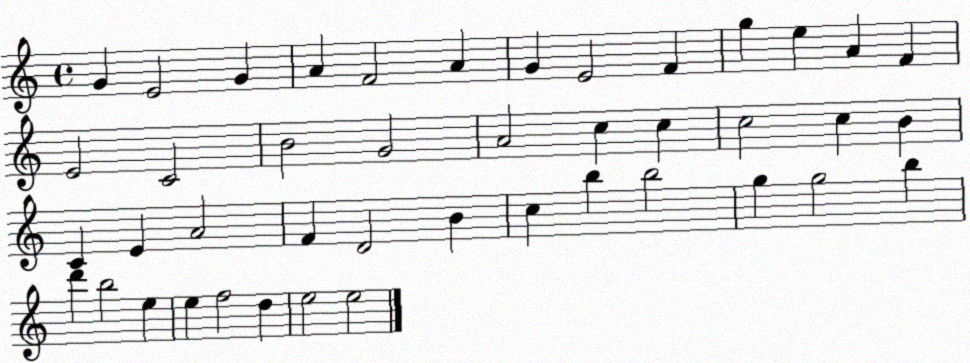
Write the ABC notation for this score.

X:1
T:
M:C
L:1/8
K:C
G2 E4 G2 | A2 F4 A2 | G2 E4 F2 | g2 e2 A2 F2 |
E4 C4 | B4 G4 | A4 c2 c2 | c4 c2 B2 |
C2 E2 A4 | F2 D4 B2 | c2 b2 b4 | g2 g4 b2 |
d'2 b4 e2 | e2 f4 d2 | e4 e4 |]